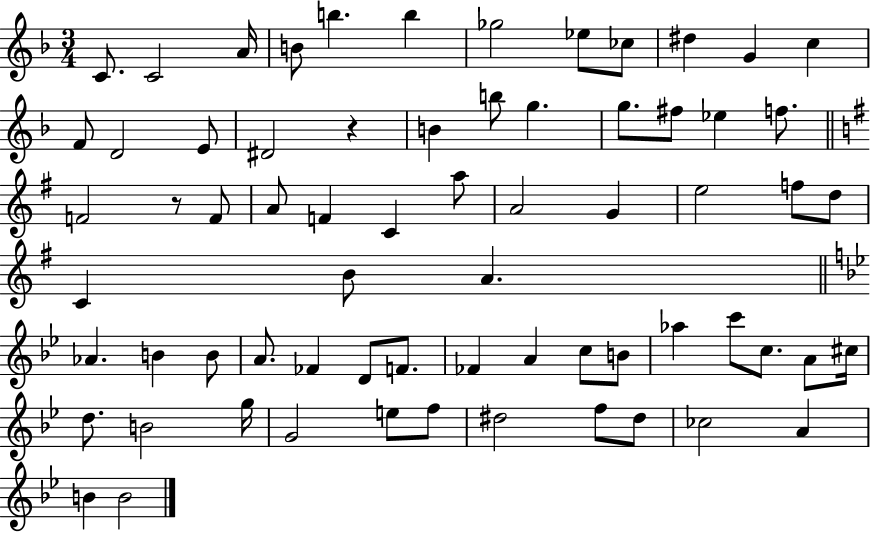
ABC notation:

X:1
T:
M:3/4
L:1/8
K:F
C3/2 C4 A/2 | =B =b3 =b2 | _g4 _e _c | ^d2 G2 c2 |
F D4 E | ^D4 z2 | =B2 =b g3 | g3/2 ^f _e2 =f3/2 ||
K:Em
=F4 z =F | A =F2 C2 a | A4 G2 | e4 =f d |
C2 B A3 ||
K:Bb
_A3 =B2 =B | A3/2 _F2 D =F3/2 | _F2 A2 c =B | _a2 c' c3/2 =A ^c/2 |
d3/2 =B4 g/2 | G4 =e f | ^d4 f ^d | _c4 A2 |
=B2 =B4 |]